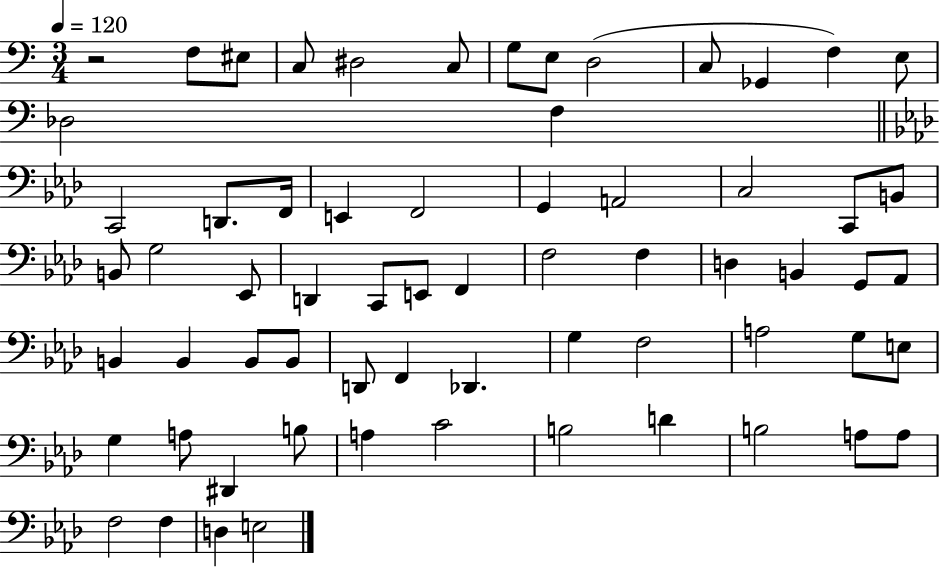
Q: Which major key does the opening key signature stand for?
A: C major